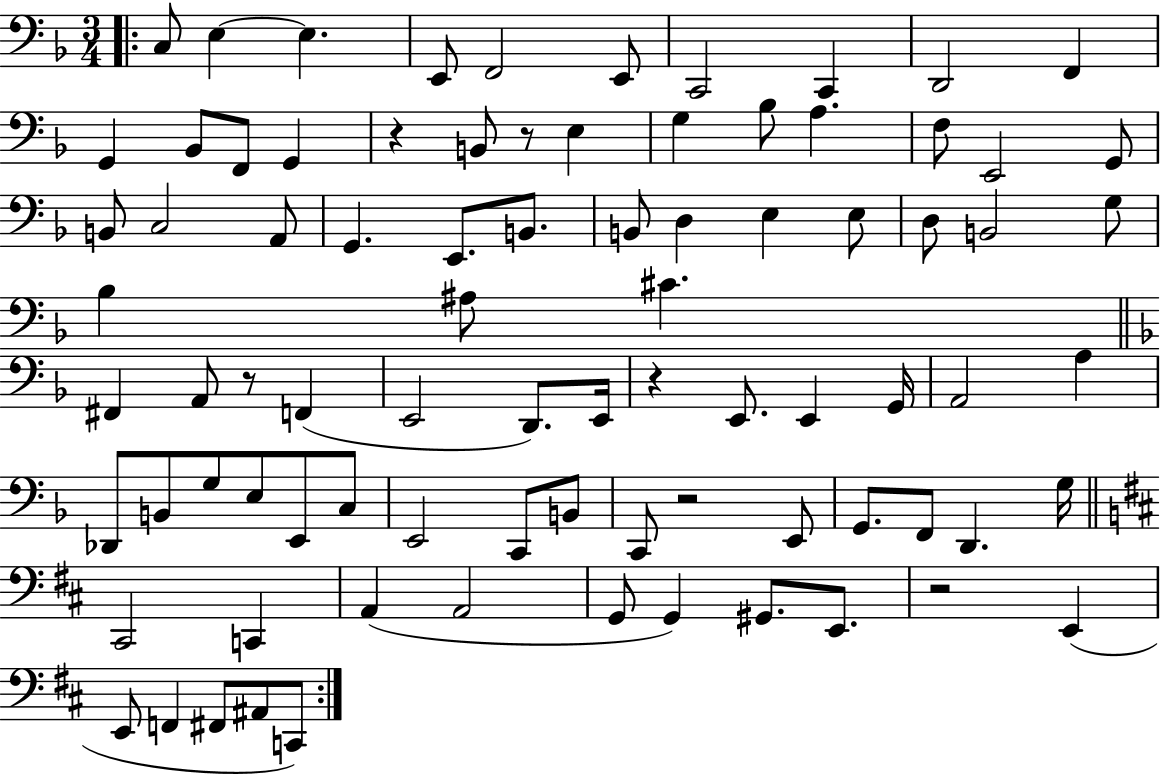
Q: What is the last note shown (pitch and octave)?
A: C2